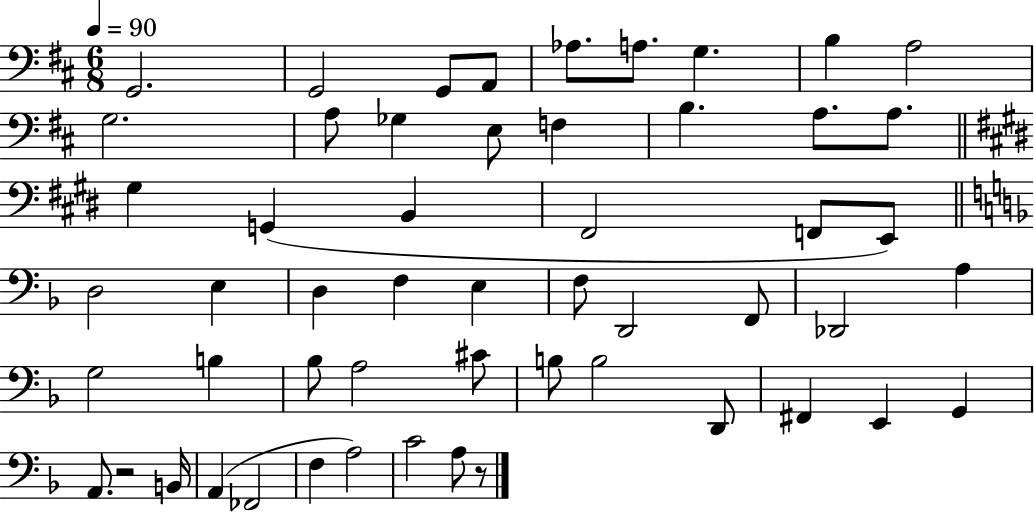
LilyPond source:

{
  \clef bass
  \numericTimeSignature
  \time 6/8
  \key d \major
  \tempo 4 = 90
  g,2. | g,2 g,8 a,8 | aes8. a8. g4. | b4 a2 | \break g2. | a8 ges4 e8 f4 | b4. a8. a8. | \bar "||" \break \key e \major gis4 g,4( b,4 | fis,2 f,8 e,8) | \bar "||" \break \key d \minor d2 e4 | d4 f4 e4 | f8 d,2 f,8 | des,2 a4 | \break g2 b4 | bes8 a2 cis'8 | b8 b2 d,8 | fis,4 e,4 g,4 | \break a,8. r2 b,16 | a,4( fes,2 | f4 a2) | c'2 a8 r8 | \break \bar "|."
}